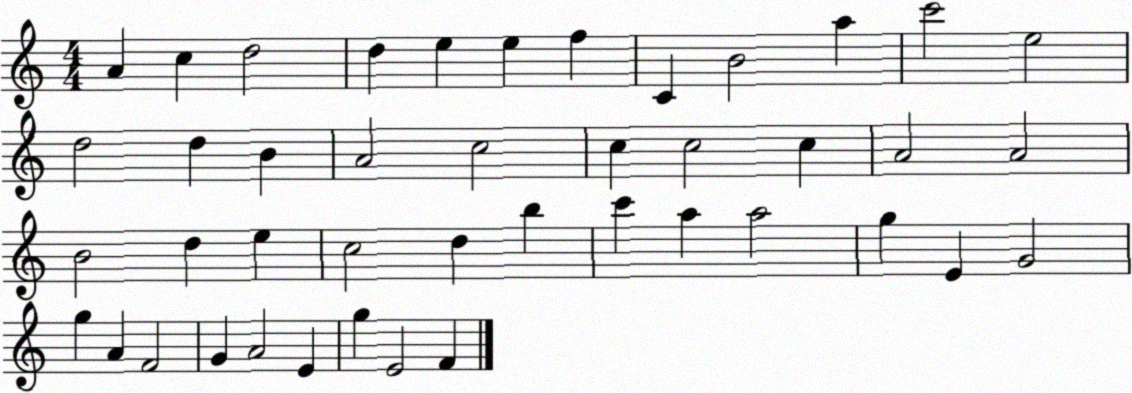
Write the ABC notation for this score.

X:1
T:
M:4/4
L:1/8
K:C
A2 c2 d4 | d2 e2 e2 f2 | C2 B4 a2 | c'4 e4 |
d4 d2 B2 | A4 c4 | c2 c4 c2 | A4 A4 |
B4 d2 e2 | c4 d2 b2 | c'2 a2 a4 | g2 E2 G4 |
g2 A2 F4 | G2 A4 E2 | g2 E4 F2 |]